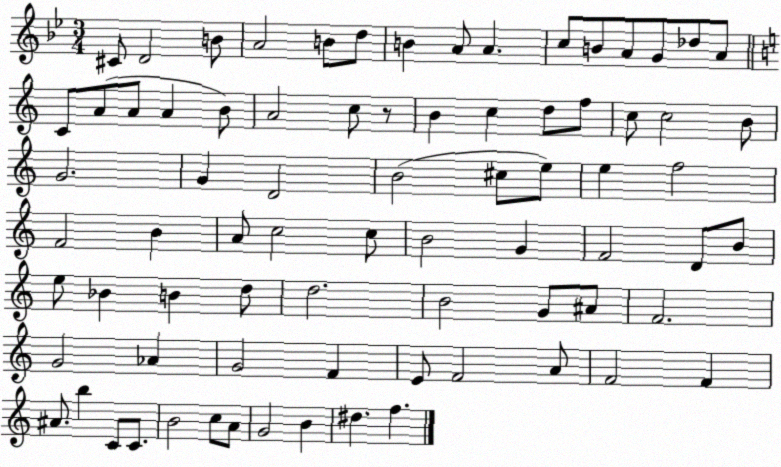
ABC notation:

X:1
T:
M:3/4
L:1/8
K:Bb
^C D4 =B | A4 =B d | =B2 A A3 | c =B A G _d A ||
K:C
C (A A A2 B) | A4 c z | B2 c2 d f | c c4 B |
G6 | G2 D4 | (B4 ^c e) | e2 f4 |
F4 B2 | A c4 c | B4 G2 | F4 D B |
e _B2 =B2 d | d6 | B4 G ^A | F6 |
G4 _A2 | G4 F2 | E F4 A | F4 F2 |
^A3/2 b2 C C3/2 | B4 c A | G4 B2 | ^d3 f3 |]